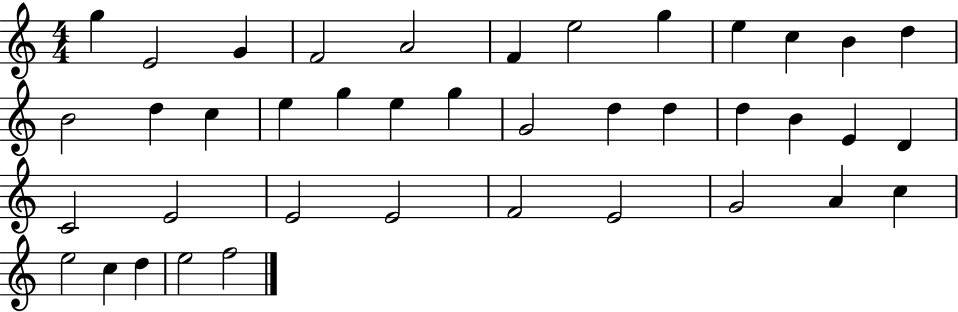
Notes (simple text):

G5/q E4/h G4/q F4/h A4/h F4/q E5/h G5/q E5/q C5/q B4/q D5/q B4/h D5/q C5/q E5/q G5/q E5/q G5/q G4/h D5/q D5/q D5/q B4/q E4/q D4/q C4/h E4/h E4/h E4/h F4/h E4/h G4/h A4/q C5/q E5/h C5/q D5/q E5/h F5/h